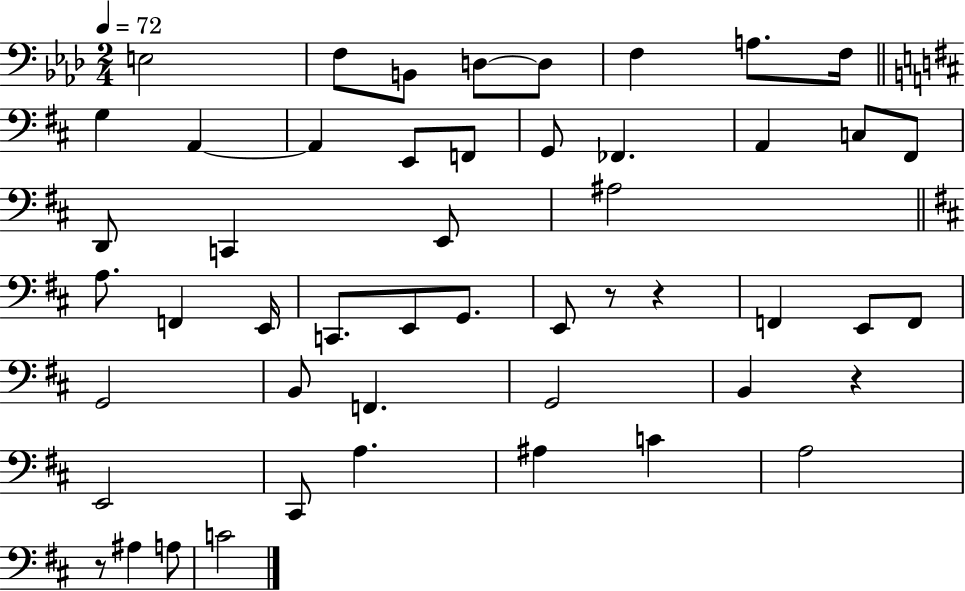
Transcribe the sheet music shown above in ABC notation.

X:1
T:
M:2/4
L:1/8
Q:1/4=72
K:Ab clef=bass
=E,4 | F, =B,, =D,- =D, | F,2 =A,3/2 F,/2 ||
K:Bm clef=bass
G,2 A,,2- | A,,2 E,, =F,, | G,, _F,,3 | A,,2 =C, F,, |
D,, =C,,2 E,, | ^A,4 ||
K:Bm clef=bass
A,3/2 =F,,2 E,,/2 | =C,,3/2 E,, G,,3/2 | E,, z z2 | =F,,2 E,, =F,, |
G,,4 | B,, =F,,3 | G,,4 | B,,2 z2 |
E,,4 | C,, A,3 | ^A,2 =C2 | A,4 |
z ^A,2 =A, | =C4 |]